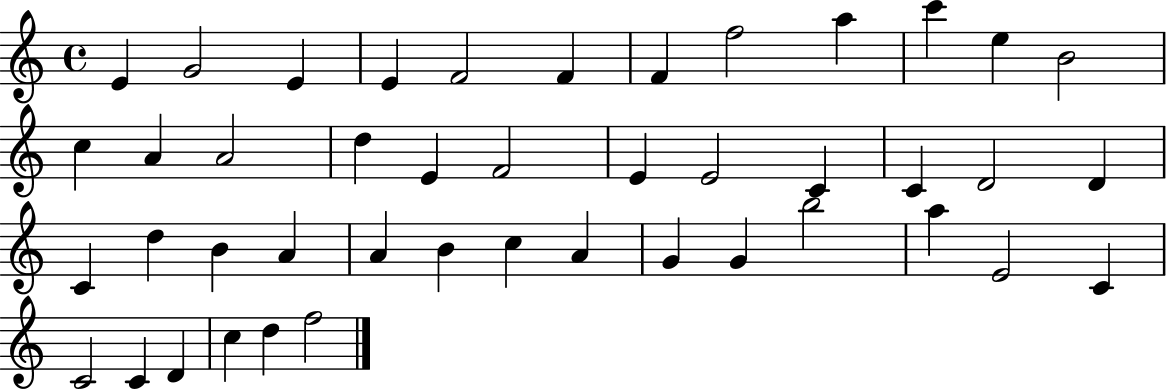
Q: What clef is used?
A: treble